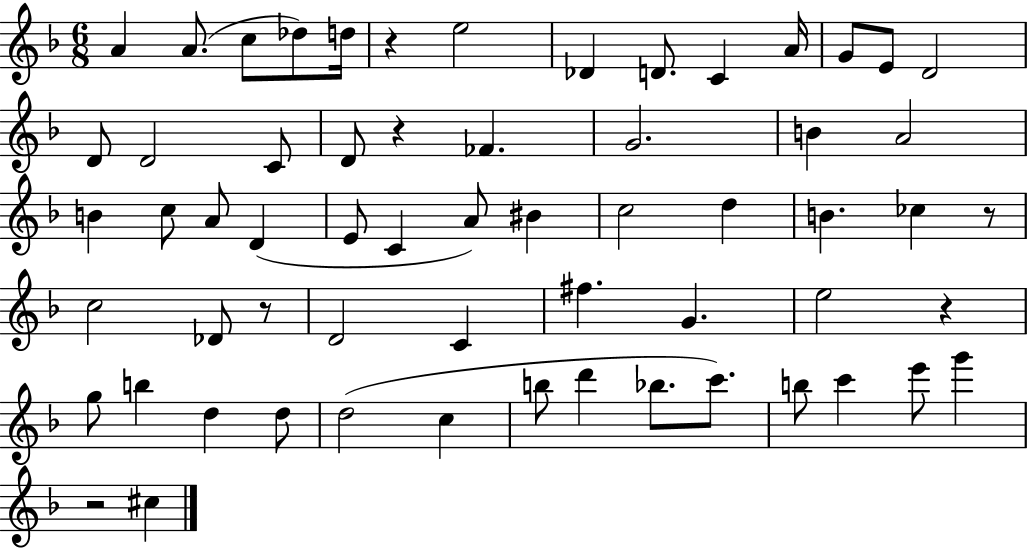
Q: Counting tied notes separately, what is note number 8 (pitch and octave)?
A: D4